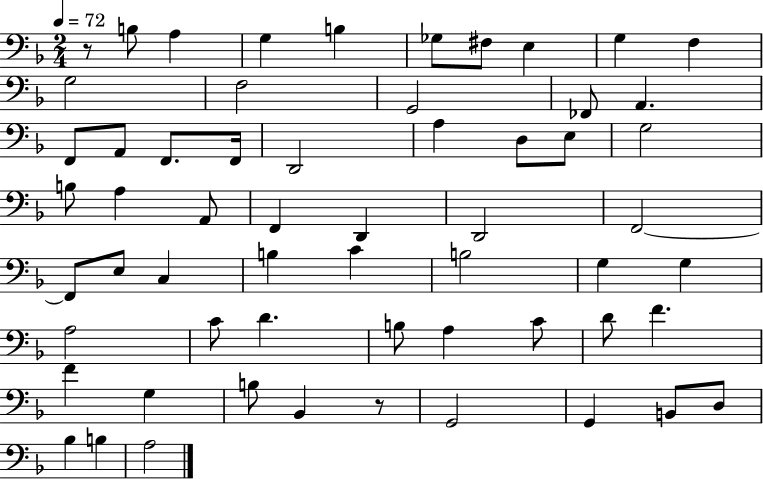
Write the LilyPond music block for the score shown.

{
  \clef bass
  \numericTimeSignature
  \time 2/4
  \key f \major
  \tempo 4 = 72
  r8 b8 a4 | g4 b4 | ges8 fis8 e4 | g4 f4 | \break g2 | f2 | g,2 | fes,8 a,4. | \break f,8 a,8 f,8. f,16 | d,2 | a4 d8 e8 | g2 | \break b8 a4 a,8 | f,4 d,4 | d,2 | f,2~ | \break f,8 e8 c4 | b4 c'4 | b2 | g4 g4 | \break a2 | c'8 d'4. | b8 a4 c'8 | d'8 f'4. | \break f'4 g4 | b8 bes,4 r8 | g,2 | g,4 b,8 d8 | \break bes4 b4 | a2 | \bar "|."
}